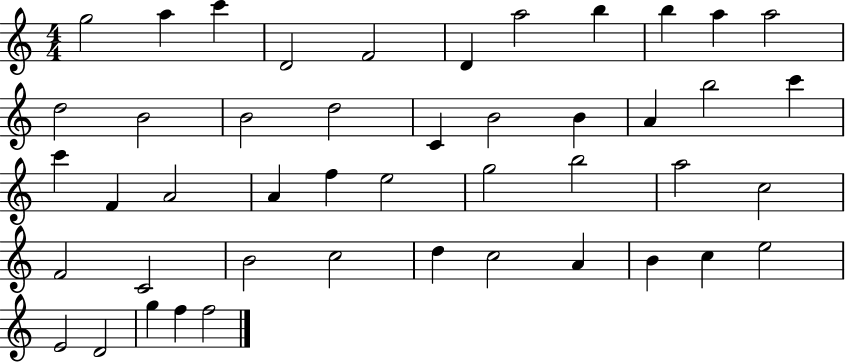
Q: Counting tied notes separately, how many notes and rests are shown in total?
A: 46